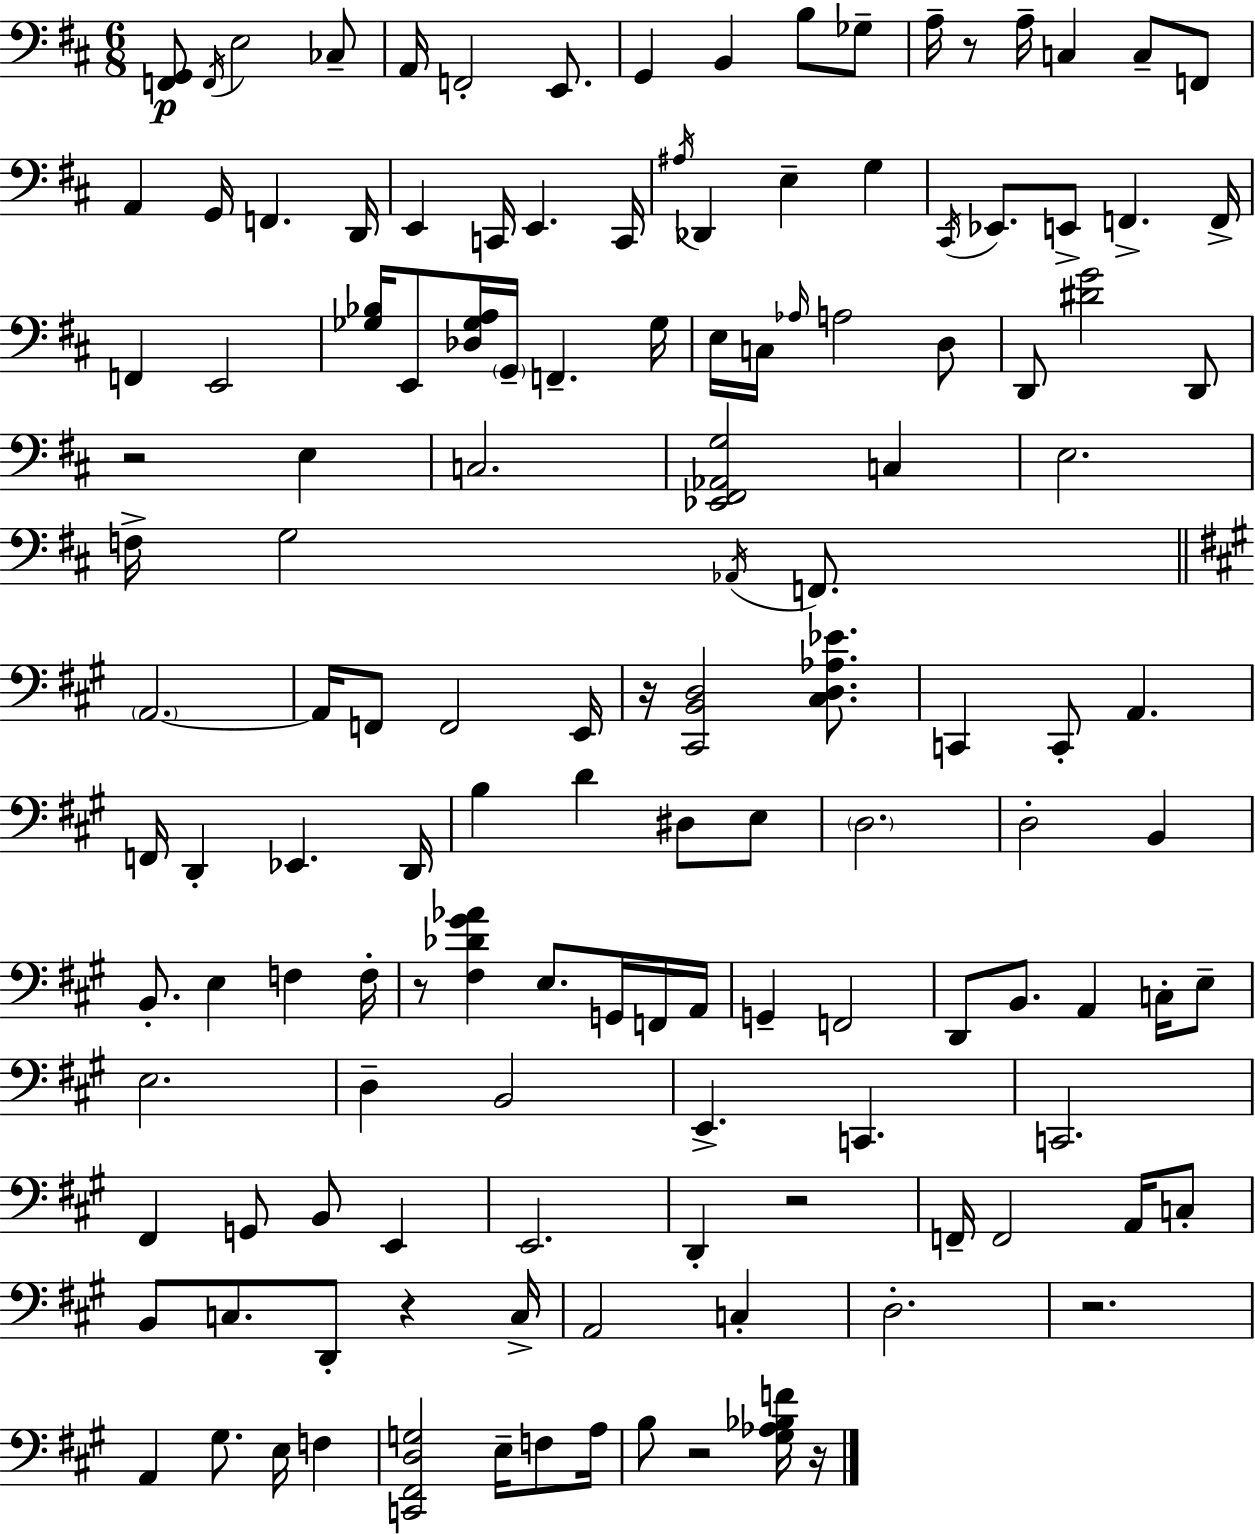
[F2,G2]/e {F2/s} E3/h Cb3/e A2/s F2/h E2/e. G2/q B2/q B3/e Gb3/e A3/s R/e A3/s C3/q C3/e F2/e A2/q G2/s F2/q. D2/s E2/q C2/s E2/q. C2/s {A#3/s} Db2/q E3/q G3/q {C#2/s} Eb2/e. E2/e F2/q. F2/s F2/q E2/h [Gb3,Bb3]/s E2/e [Db3,Gb3,A3]/s G2/s F2/q. Gb3/s E3/s C3/s {Ab3/s} A3/h D3/e D2/e [D#4,G4]/h D2/e R/h E3/q C3/h. [Eb2,F#2,Ab2,G3]/h C3/q E3/h. F3/s G3/h {Ab2/s} F2/e. A2/h. A2/s F2/e F2/h E2/s R/s [C#2,B2,D3]/h [C#3,D3,Ab3,Eb4]/e. C2/q C2/e A2/q. F2/s D2/q Eb2/q. D2/s B3/q D4/q D#3/e E3/e D3/h. D3/h B2/q B2/e. E3/q F3/q F3/s R/e [F#3,Db4,G#4,Ab4]/q E3/e. G2/s F2/s A2/s G2/q F2/h D2/e B2/e. A2/q C3/s E3/e E3/h. D3/q B2/h E2/q. C2/q. C2/h. F#2/q G2/e B2/e E2/q E2/h. D2/q R/h F2/s F2/h A2/s C3/e B2/e C3/e. D2/e R/q C3/s A2/h C3/q D3/h. R/h. A2/q G#3/e. E3/s F3/q [C2,F#2,D3,G3]/h E3/s F3/e A3/s B3/e R/h [G#3,Ab3,Bb3,F4]/s R/s